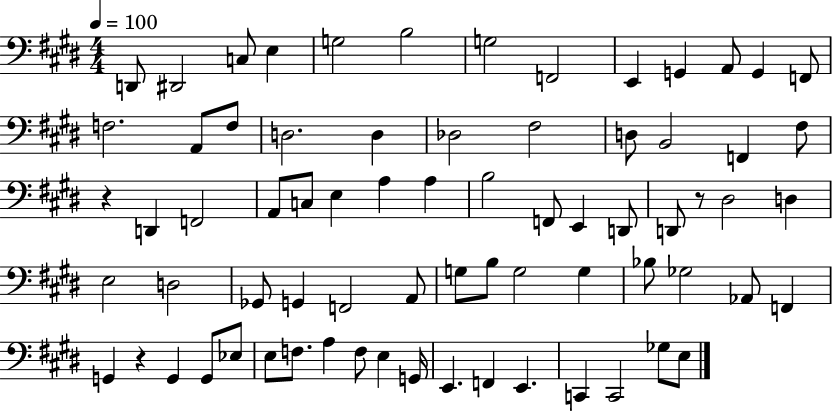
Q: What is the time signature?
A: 4/4